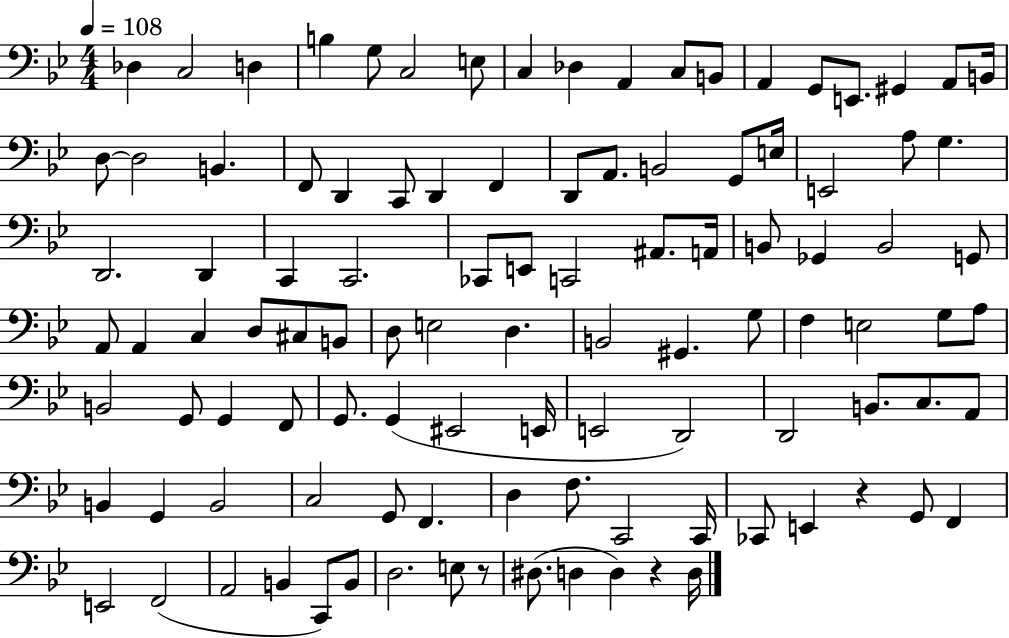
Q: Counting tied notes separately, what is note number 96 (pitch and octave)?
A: C2